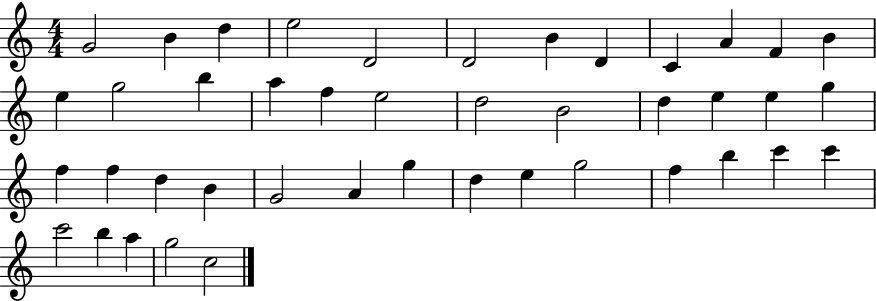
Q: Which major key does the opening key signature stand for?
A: C major